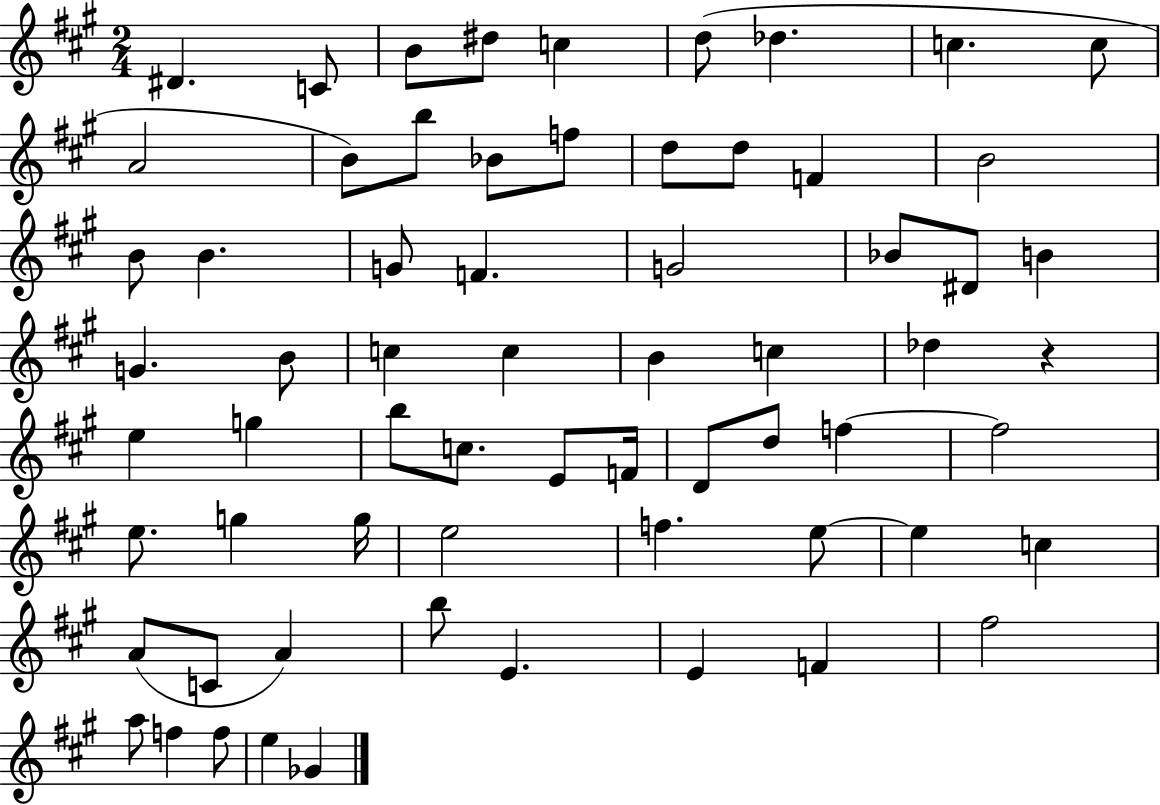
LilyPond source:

{
  \clef treble
  \numericTimeSignature
  \time 2/4
  \key a \major
  dis'4. c'8 | b'8 dis''8 c''4 | d''8( des''4. | c''4. c''8 | \break a'2 | b'8) b''8 bes'8 f''8 | d''8 d''8 f'4 | b'2 | \break b'8 b'4. | g'8 f'4. | g'2 | bes'8 dis'8 b'4 | \break g'4. b'8 | c''4 c''4 | b'4 c''4 | des''4 r4 | \break e''4 g''4 | b''8 c''8. e'8 f'16 | d'8 d''8 f''4~ | f''2 | \break e''8. g''4 g''16 | e''2 | f''4. e''8~ | e''4 c''4 | \break a'8( c'8 a'4) | b''8 e'4. | e'4 f'4 | fis''2 | \break a''8 f''4 f''8 | e''4 ges'4 | \bar "|."
}